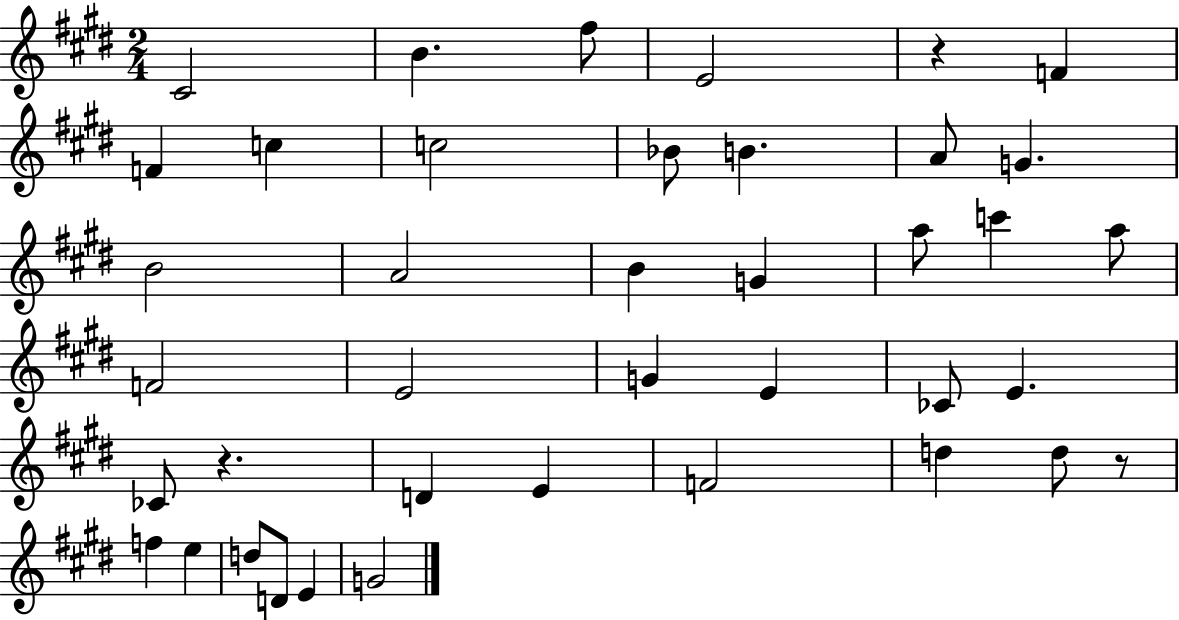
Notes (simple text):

C#4/h B4/q. F#5/e E4/h R/q F4/q F4/q C5/q C5/h Bb4/e B4/q. A4/e G4/q. B4/h A4/h B4/q G4/q A5/e C6/q A5/e F4/h E4/h G4/q E4/q Cb4/e E4/q. Cb4/e R/q. D4/q E4/q F4/h D5/q D5/e R/e F5/q E5/q D5/e D4/e E4/q G4/h